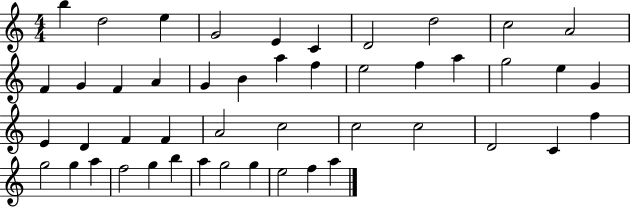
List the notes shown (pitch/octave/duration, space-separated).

B5/q D5/h E5/q G4/h E4/q C4/q D4/h D5/h C5/h A4/h F4/q G4/q F4/q A4/q G4/q B4/q A5/q F5/q E5/h F5/q A5/q G5/h E5/q G4/q E4/q D4/q F4/q F4/q A4/h C5/h C5/h C5/h D4/h C4/q F5/q G5/h G5/q A5/q F5/h G5/q B5/q A5/q G5/h G5/q E5/h F5/q A5/q